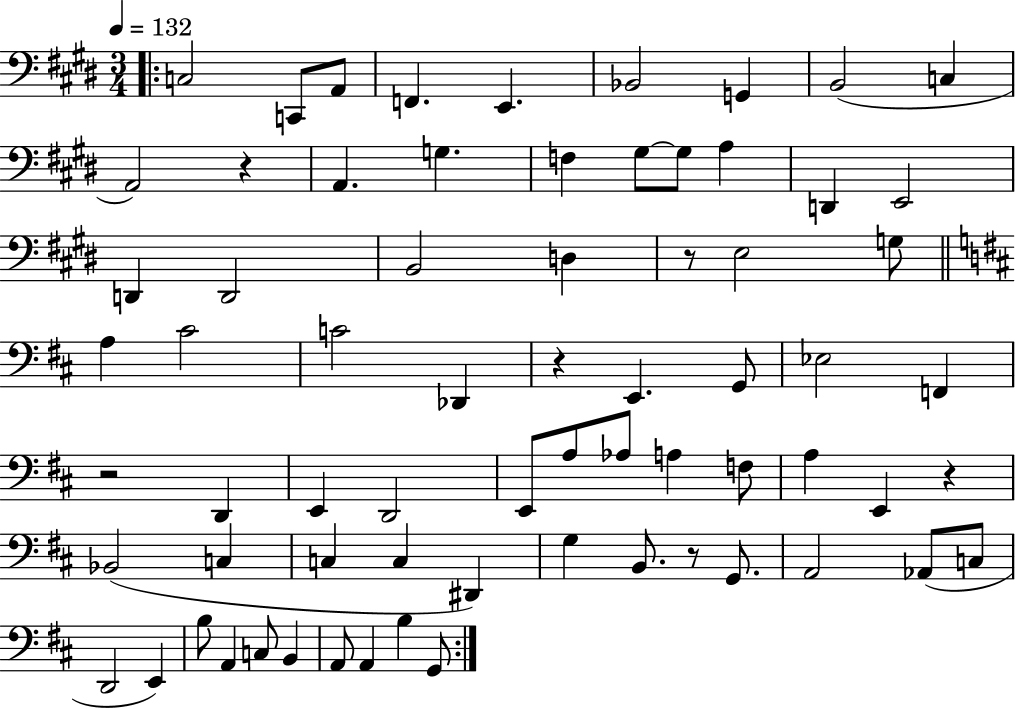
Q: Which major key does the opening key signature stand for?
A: E major